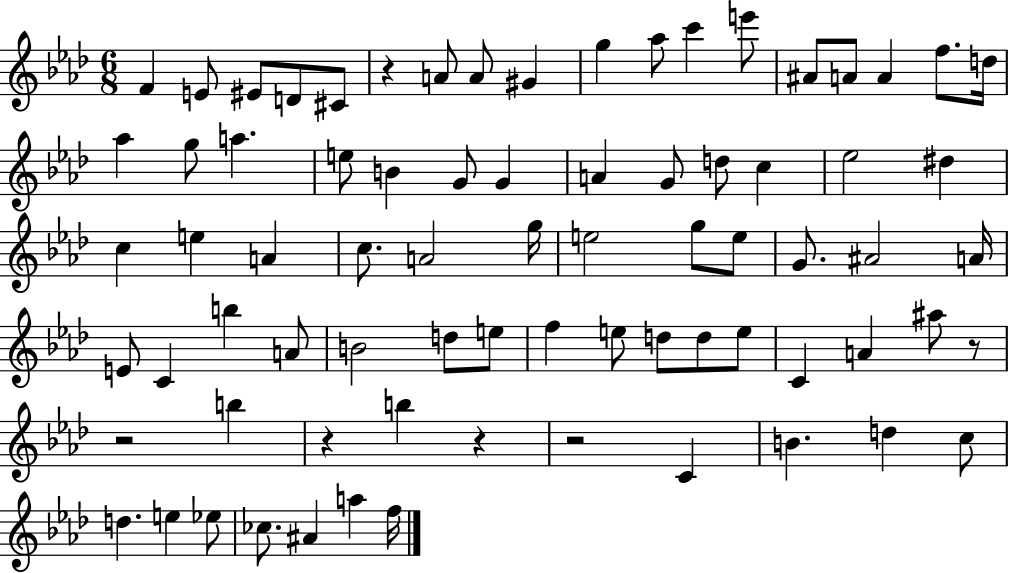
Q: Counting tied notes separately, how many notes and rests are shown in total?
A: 76